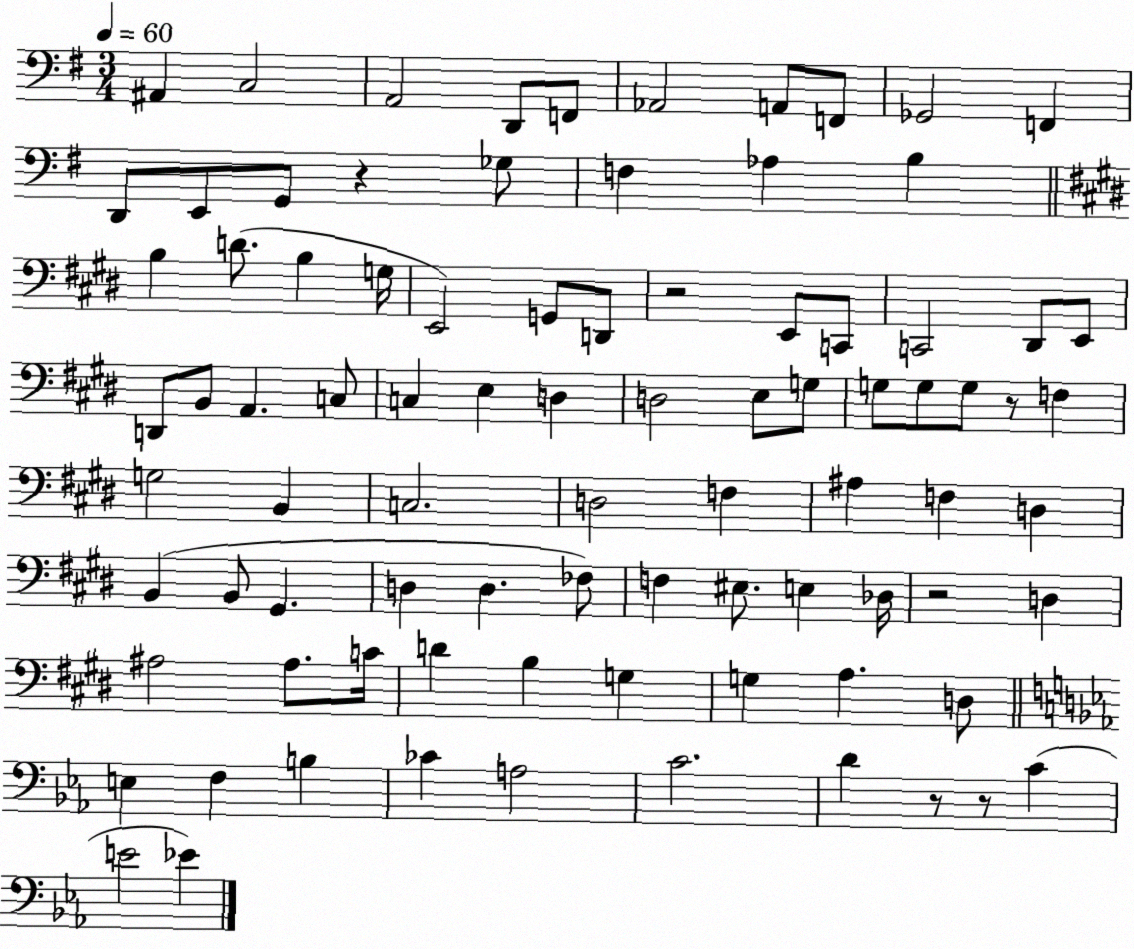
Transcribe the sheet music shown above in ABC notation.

X:1
T:
M:3/4
L:1/8
Q:1/4=60
K:G clef=bass
^A,,2 C,4 | A,,4 D,, =F,, | _A,,4 =A,, =F,, | _G,,4 =F,,2 |
D,, E,, G,, z2 _G, | =F,2 _A,2 B,2 ||
K:E clef=bass
B,2 (=D3/2 B,2 =G,/2 | E,,4) =G,, =D,, | z4 E,, =C,, | =C,,4 D,, E,, |
=D,, B,, A,,3 =C, | =C,2 E,2 =D,2 | =D,4 E, =G, | =G, =G, =G, z =F,2 |
=G,4 B,,2 | =C,6 | =D,4 =F,2 | ^A,2 =F,2 =D,2 |
(B,,2 B,, G,,3 | =D,2 =D,3 _F,) | =F,2 ^E,3/2 =E,2 _D,/2 | z4 =D,2 |
^A,4 ^A,3/2 =C/2 | =D2 B,2 =G,2 | =G,2 A,3 =D, ||
K:Eb clef=bass
=E,2 F,2 =B,2 | _C2 =A,4 | C6 | D2 z z (C2 |
=E4 _E2) |]